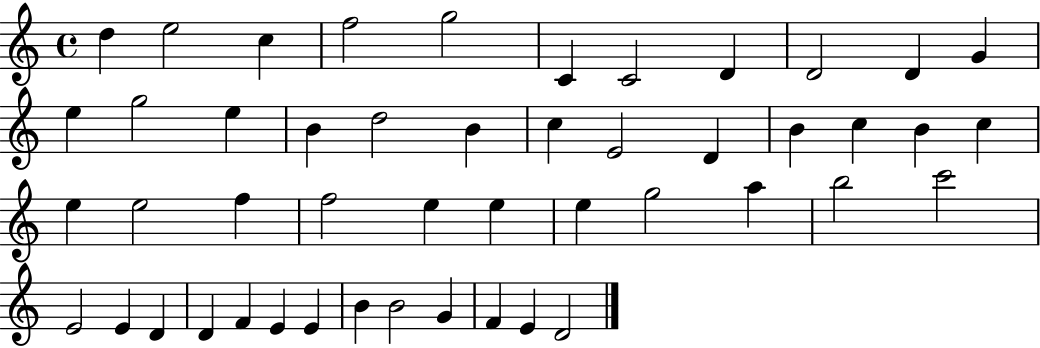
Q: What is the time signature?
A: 4/4